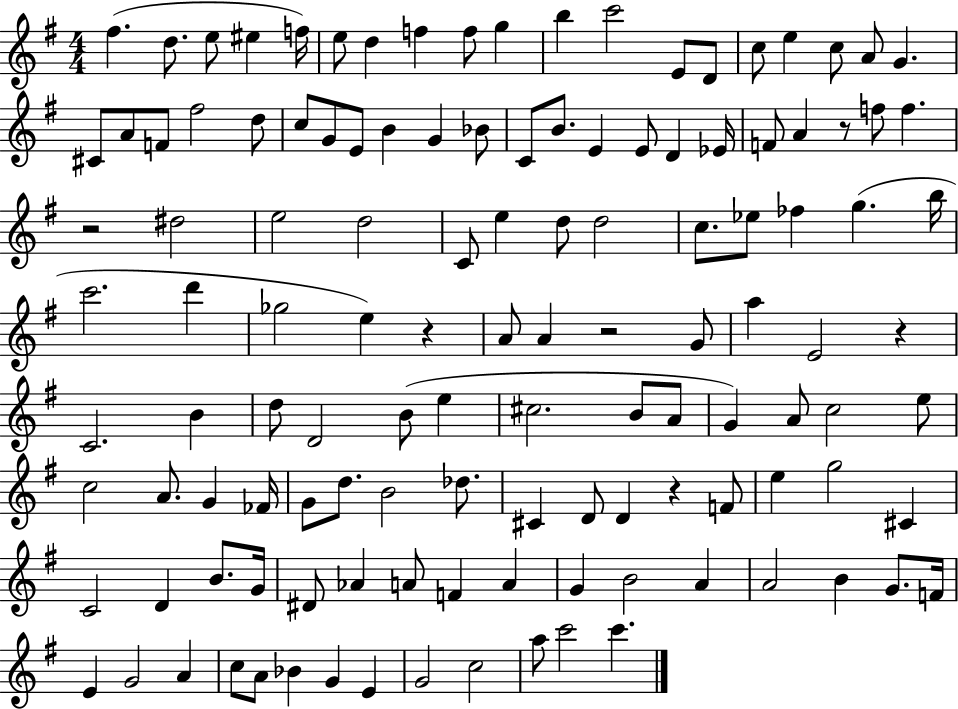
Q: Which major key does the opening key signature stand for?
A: G major